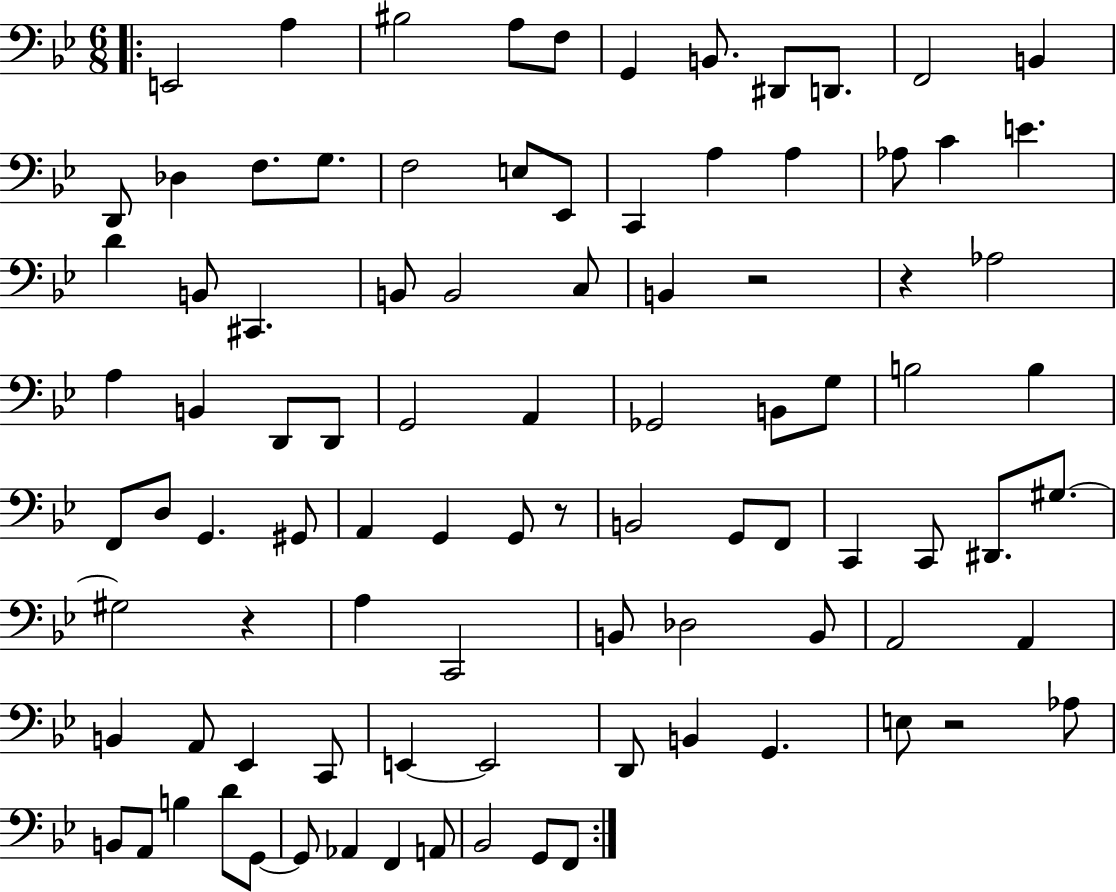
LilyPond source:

{
  \clef bass
  \numericTimeSignature
  \time 6/8
  \key bes \major
  \repeat volta 2 { \bar ".|:" e,2 a4 | bis2 a8 f8 | g,4 b,8. dis,8 d,8. | f,2 b,4 | \break d,8 des4 f8. g8. | f2 e8 ees,8 | c,4 a4 a4 | aes8 c'4 e'4. | \break d'4 b,8 cis,4. | b,8 b,2 c8 | b,4 r2 | r4 aes2 | \break a4 b,4 d,8 d,8 | g,2 a,4 | ges,2 b,8 g8 | b2 b4 | \break f,8 d8 g,4. gis,8 | a,4 g,4 g,8 r8 | b,2 g,8 f,8 | c,4 c,8 dis,8. gis8.~ | \break gis2 r4 | a4 c,2 | b,8 des2 b,8 | a,2 a,4 | \break b,4 a,8 ees,4 c,8 | e,4~ e,2 | d,8 b,4 g,4. | e8 r2 aes8 | \break b,8 a,8 b4 d'8 g,8~ | g,8 aes,4 f,4 a,8 | bes,2 g,8 f,8 | }
}